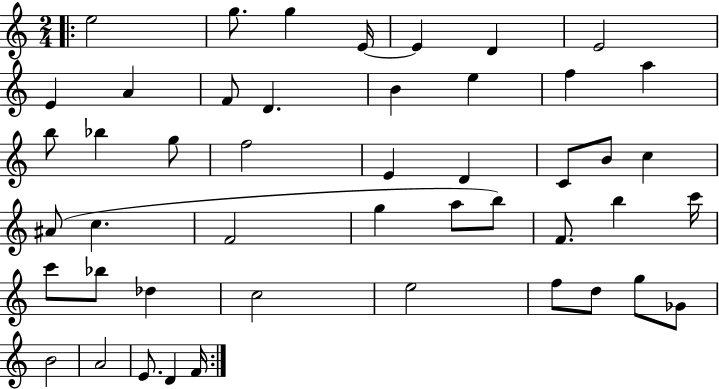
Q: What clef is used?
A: treble